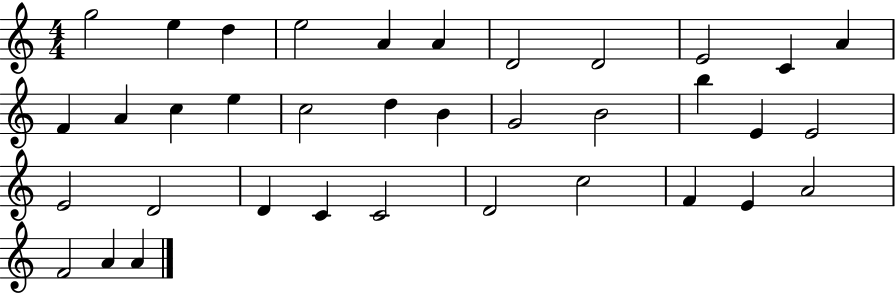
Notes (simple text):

G5/h E5/q D5/q E5/h A4/q A4/q D4/h D4/h E4/h C4/q A4/q F4/q A4/q C5/q E5/q C5/h D5/q B4/q G4/h B4/h B5/q E4/q E4/h E4/h D4/h D4/q C4/q C4/h D4/h C5/h F4/q E4/q A4/h F4/h A4/q A4/q